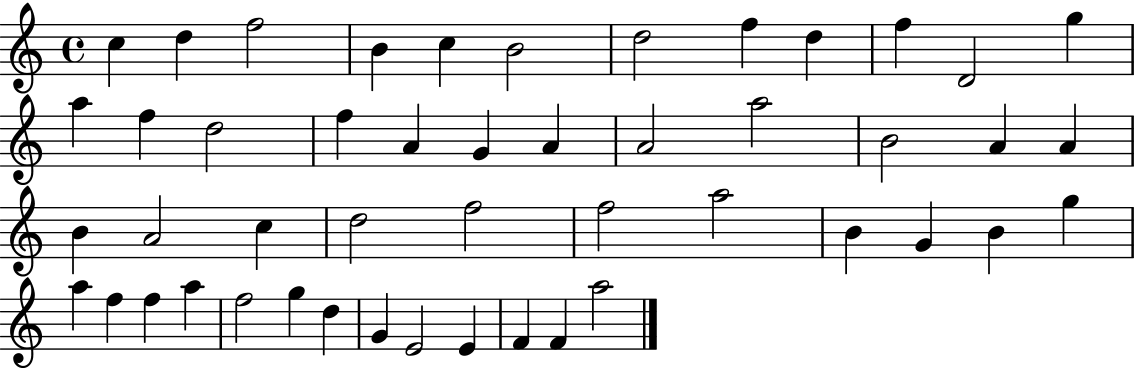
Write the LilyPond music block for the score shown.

{
  \clef treble
  \time 4/4
  \defaultTimeSignature
  \key c \major
  c''4 d''4 f''2 | b'4 c''4 b'2 | d''2 f''4 d''4 | f''4 d'2 g''4 | \break a''4 f''4 d''2 | f''4 a'4 g'4 a'4 | a'2 a''2 | b'2 a'4 a'4 | \break b'4 a'2 c''4 | d''2 f''2 | f''2 a''2 | b'4 g'4 b'4 g''4 | \break a''4 f''4 f''4 a''4 | f''2 g''4 d''4 | g'4 e'2 e'4 | f'4 f'4 a''2 | \break \bar "|."
}